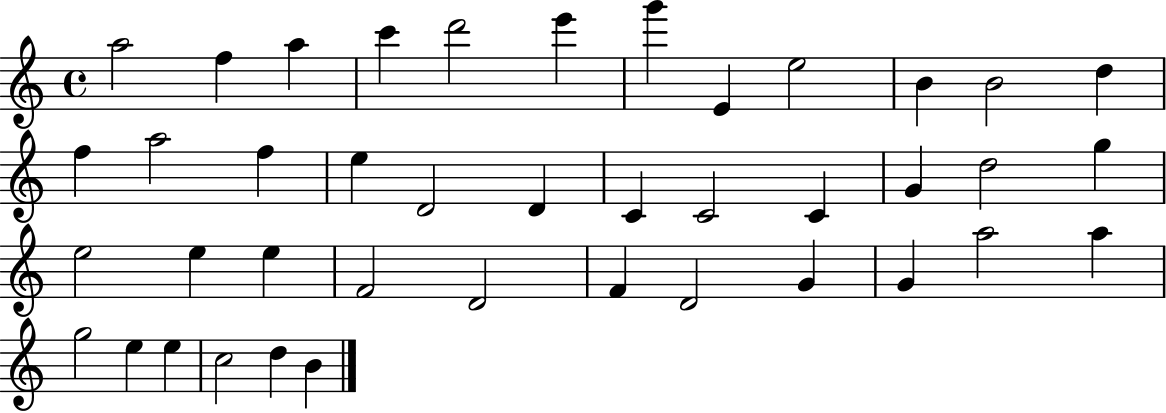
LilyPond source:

{
  \clef treble
  \time 4/4
  \defaultTimeSignature
  \key c \major
  a''2 f''4 a''4 | c'''4 d'''2 e'''4 | g'''4 e'4 e''2 | b'4 b'2 d''4 | \break f''4 a''2 f''4 | e''4 d'2 d'4 | c'4 c'2 c'4 | g'4 d''2 g''4 | \break e''2 e''4 e''4 | f'2 d'2 | f'4 d'2 g'4 | g'4 a''2 a''4 | \break g''2 e''4 e''4 | c''2 d''4 b'4 | \bar "|."
}